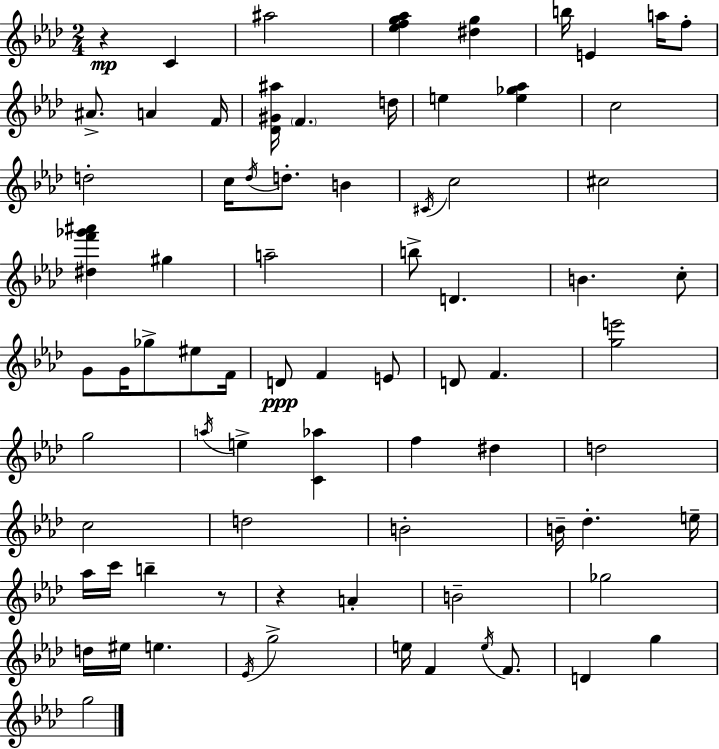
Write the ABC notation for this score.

X:1
T:
M:2/4
L:1/8
K:Fm
!mp!z2 C2 | ^a4 | [efga]2 [^dg]2 | =b/2 =E2 =a/2 .f |
!accent!^A3/2 =A2 F/2 | [D^G^a]/2 F3 =d/2 | =e2 [=e_ga]2 | c4 |
.=d4 | c/2 {/d/2} .=d3/2 =B2 | {/^C/2} =c4 | ^c4 |
[^df'_g'^a']2 ^g2 | !tenuto!=a4 | !accent!=b =D3 | =B3 .c |
G G/2 !accent!_g ^e F/2 | !ppp!=D F2 =E | =D F3 | [g=e']4 |
g4 | {/=a/2} !accent!=e2 [C_a]2 | f2 ^d2 | =d4 |
c4 | =d4 | .=B4 | !tenuto!=B/2 .d3 !tenuto!=e/2 |
a/2 c'/2 !tenuto!=b2 z | z2 .=A2 | !tenuto!=B4 | _g4 |
=d/2 ^e/2 =e3 | {/E/2} !accent!g4 | =e/2 F2 {/=e/2} F3/2 | =D2 g2 |
g4 |]